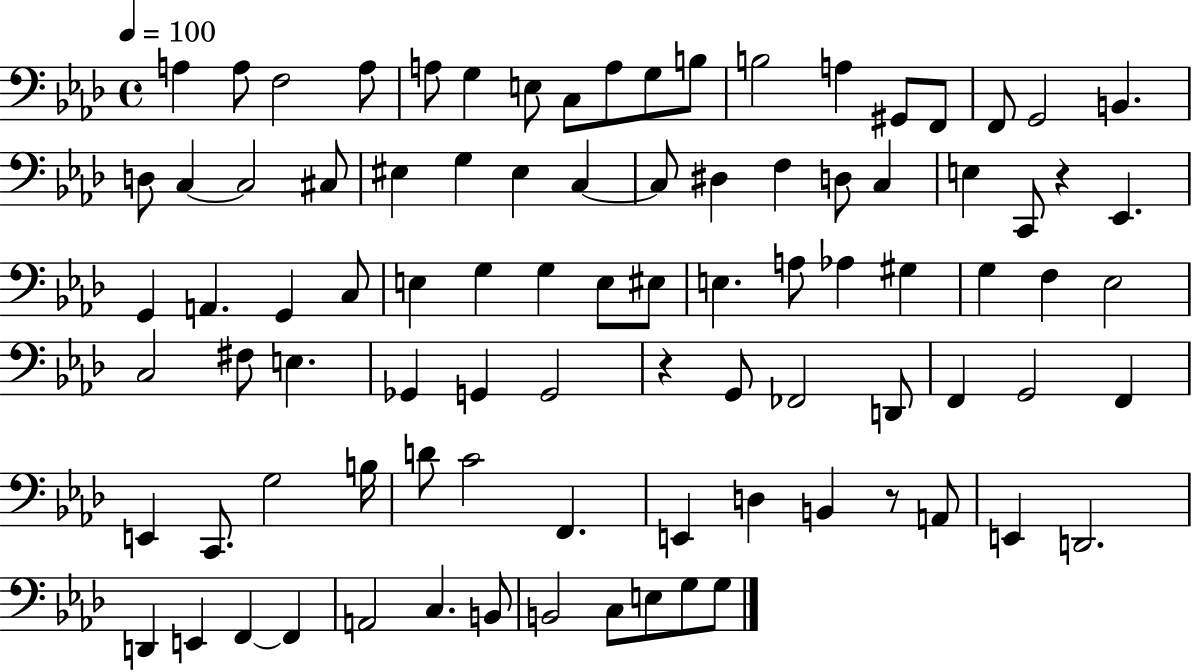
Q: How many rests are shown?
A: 3